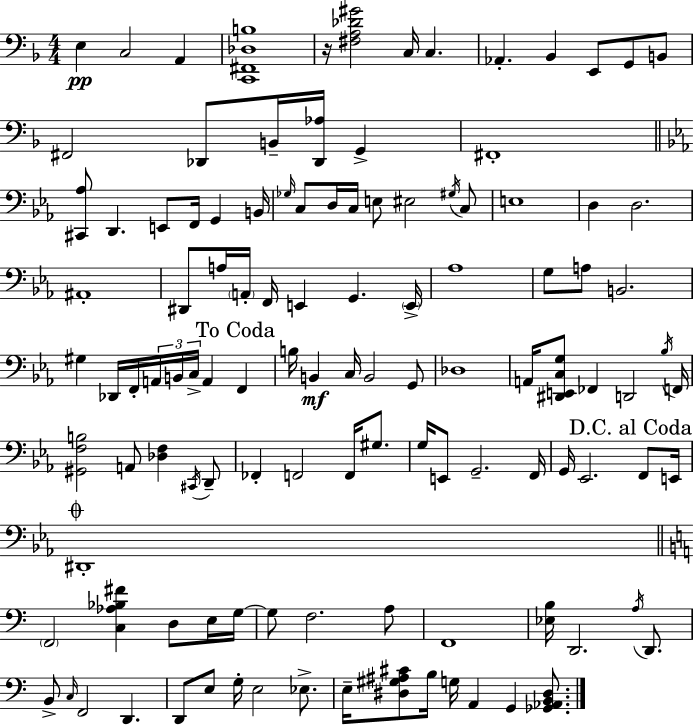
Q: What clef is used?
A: bass